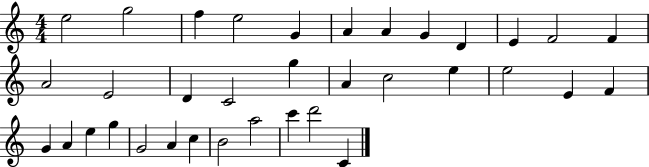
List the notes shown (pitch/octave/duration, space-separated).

E5/h G5/h F5/q E5/h G4/q A4/q A4/q G4/q D4/q E4/q F4/h F4/q A4/h E4/h D4/q C4/h G5/q A4/q C5/h E5/q E5/h E4/q F4/q G4/q A4/q E5/q G5/q G4/h A4/q C5/q B4/h A5/h C6/q D6/h C4/q